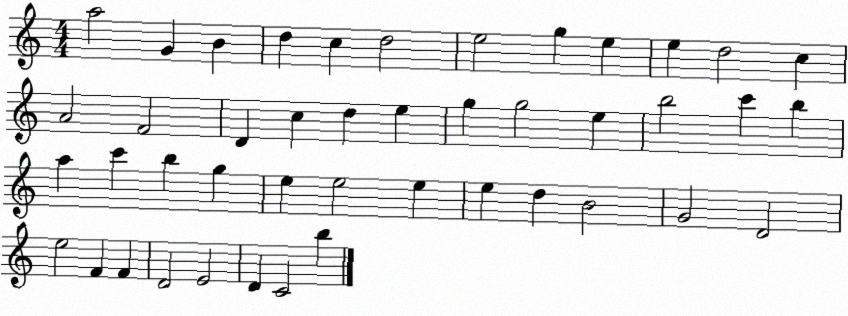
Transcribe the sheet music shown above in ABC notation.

X:1
T:
M:4/4
L:1/8
K:C
a4 G2 B2 | d2 c2 d4 | e4 g2 e2 | e2 d4 c2 |
A4 F4 | D2 c2 d2 e2 | g2 g4 e2 | b4 c'2 b2 |
a2 c'2 b2 g2 | e2 e4 e2 | e2 d2 B4 | G4 D4 |
e4 F2 F2 | D4 E4 | D2 C4 b2 |]